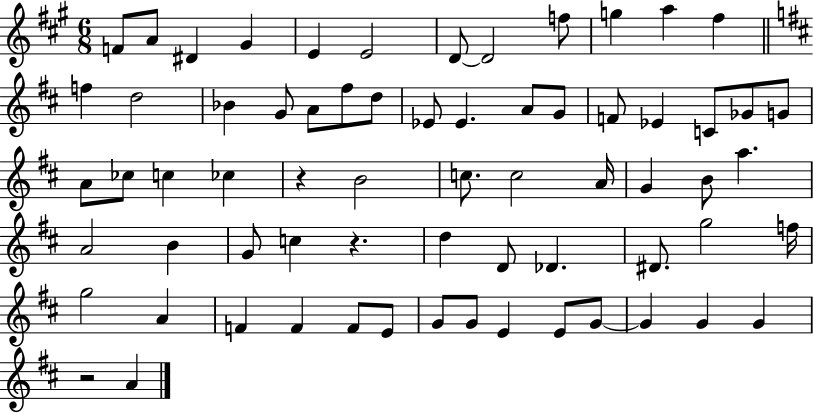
F4/e A4/e D#4/q G#4/q E4/q E4/h D4/e D4/h F5/e G5/q A5/q F#5/q F5/q D5/h Bb4/q G4/e A4/e F#5/e D5/e Eb4/e Eb4/q. A4/e G4/e F4/e Eb4/q C4/e Gb4/e G4/e A4/e Cb5/e C5/q Cb5/q R/q B4/h C5/e. C5/h A4/s G4/q B4/e A5/q. A4/h B4/q G4/e C5/q R/q. D5/q D4/e Db4/q. D#4/e. G5/h F5/s G5/h A4/q F4/q F4/q F4/e E4/e G4/e G4/e E4/q E4/e G4/e G4/q G4/q G4/q R/h A4/q